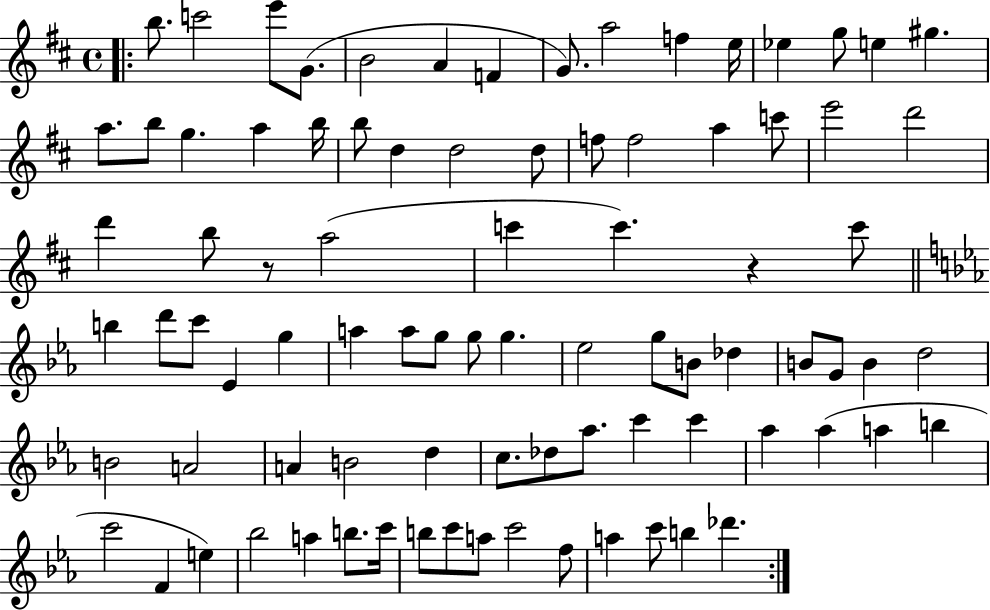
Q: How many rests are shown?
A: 2